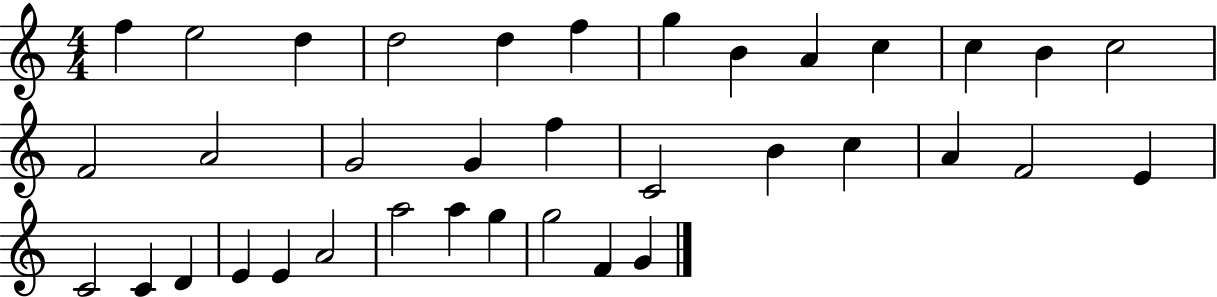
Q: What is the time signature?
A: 4/4